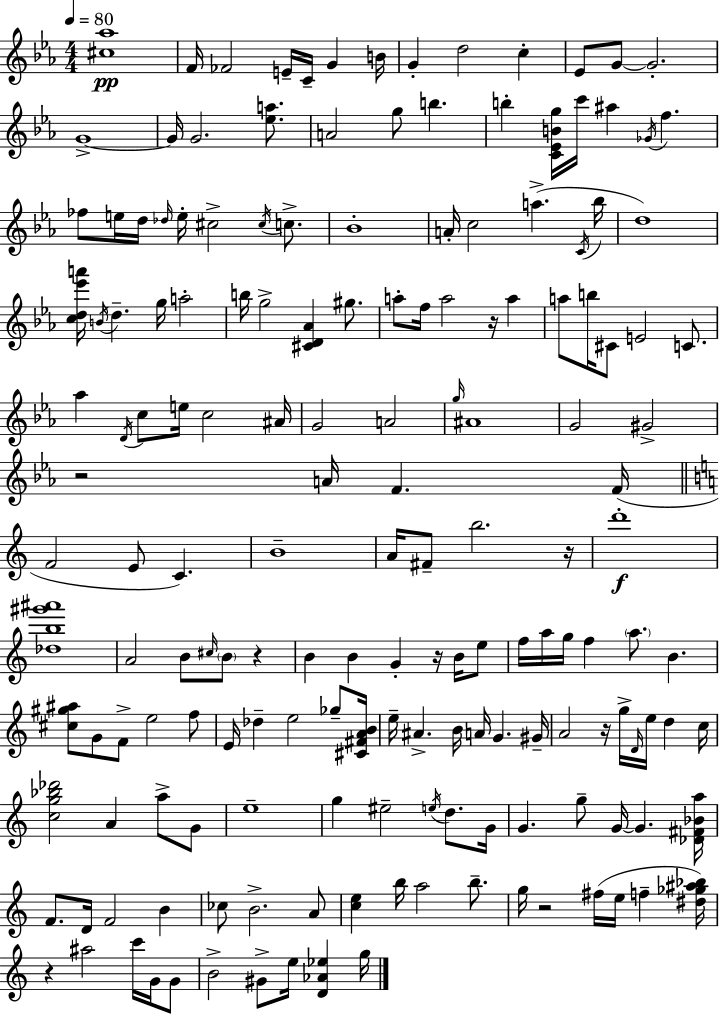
{
  \clef treble
  \numericTimeSignature
  \time 4/4
  \key c \minor
  \tempo 4 = 80
  <cis'' aes''>1\pp | f'16 fes'2 e'16-- c'16-- g'4 b'16 | g'4-. d''2 c''4-. | ees'8 g'8~ g'2.-. | \break g'1->~ | g'16 g'2. <ees'' a''>8. | a'2 g''8 b''4. | b''4-. <c' ees' b' g''>16 c'''16 ais''4 \acciaccatura { ges'16 } f''4. | \break fes''8 e''16 d''16 \grace { des''16 } e''16-. cis''2-> \acciaccatura { cis''16 } c''8.-> | bes'1-. | a'16-. c''2 a''4.->( \acciaccatura { c'16 } bes''16 | d''1) | \break <c'' d'' ees''' a'''>16 \acciaccatura { b'16 } d''4.-- g''16 a''2-. | b''16 g''2-> <cis' d' aes'>4 gis''8. | a''8-. f''16 a''2 r16 a''4 | a''8 b''16 cis'8 e'2 c'8. | \break aes''4 \acciaccatura { d'16 } c''8 e''16 c''2 ais'16 | g'2 a'2 | \grace { g''16 } ais'1 | g'2 gis'2-> | \break r2 a'16 f'4. f'16( | \bar "||" \break \key c \major f'2 e'8 c'4.) | b'1-- | a'16 fis'8-- b''2. r16 | d'''1-.\f | \break <des'' b'' gis''' ais'''>1 | a'2 b'8 \grace { cis''16 } \parenthesize b'8 r4 | b'4 b'4 g'4-. r16 b'16 e''8 | f''16 a''16 g''16 f''4 \parenthesize a''8. b'4. | \break <cis'' gis'' ais''>8 g'8 f'8-> e''2 f''8 | e'16 des''4-- e''2 ges''8-- <cis' fis' a' b'>16 | e''16-- ais'4.-> b'16 a'16 g'4. gis'16-- | a'2 r16 g''16-> \grace { d'16 } e''16 d''4 c''16 | \break <c'' g'' bes'' des'''>2 a'4 a''8-> g'8 | e''1-- | g''4 eis''2-- \acciaccatura { e''16 } d''8. g'16 | g'4. g''8-- g'16~ g'4. <des' fis' bes' a''>16 | \break f'8. d'16 f'2 b'4 | ces''8 b'2.-> a'8 | <c'' e''>4 b''16 a''2 b''8.-- | g''16 r2 fis''16( e''16 f''4-- <dis'' ges'' ais'' bes''>16) | \break r4 ais''2 c'''16 g'16 g'8 | b'2-> gis'8-> e''16 <d' aes' ees''>4 g''16 | \bar "|."
}